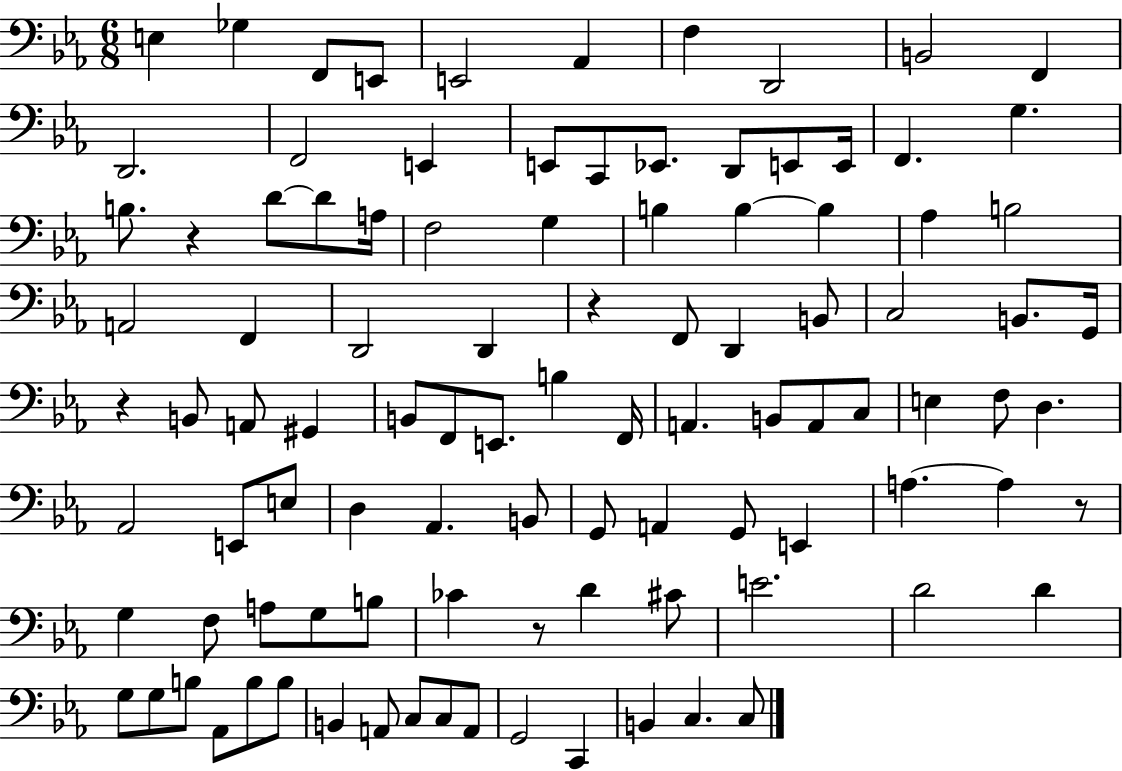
E3/q Gb3/q F2/e E2/e E2/h Ab2/q F3/q D2/h B2/h F2/q D2/h. F2/h E2/q E2/e C2/e Eb2/e. D2/e E2/e E2/s F2/q. G3/q. B3/e. R/q D4/e D4/e A3/s F3/h G3/q B3/q B3/q B3/q Ab3/q B3/h A2/h F2/q D2/h D2/q R/q F2/e D2/q B2/e C3/h B2/e. G2/s R/q B2/e A2/e G#2/q B2/e F2/e E2/e. B3/q F2/s A2/q. B2/e A2/e C3/e E3/q F3/e D3/q. Ab2/h E2/e E3/e D3/q Ab2/q. B2/e G2/e A2/q G2/e E2/q A3/q. A3/q R/e G3/q F3/e A3/e G3/e B3/e Cb4/q R/e D4/q C#4/e E4/h. D4/h D4/q G3/e G3/e B3/e Ab2/e B3/e B3/e B2/q A2/e C3/e C3/e A2/e G2/h C2/q B2/q C3/q. C3/e